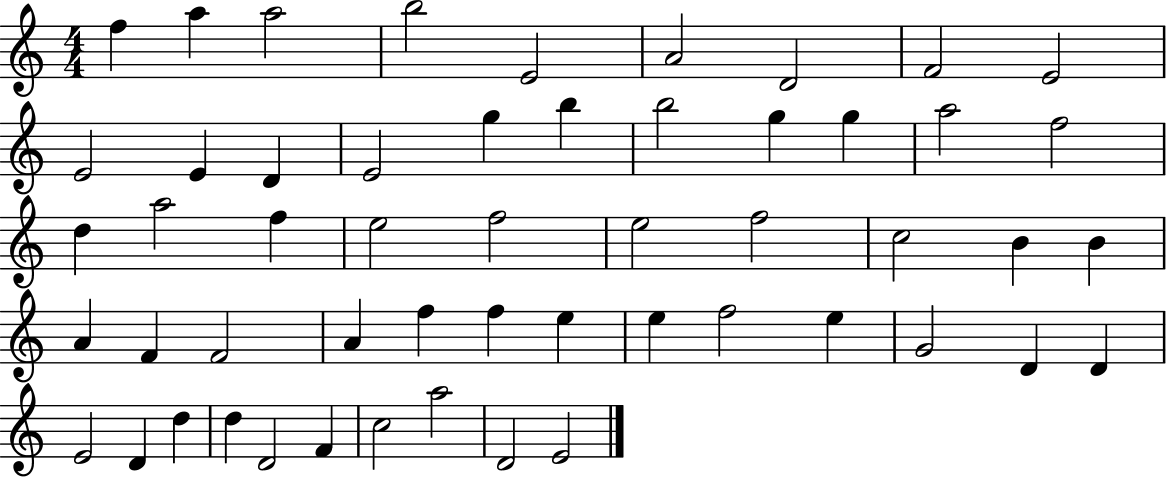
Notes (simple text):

F5/q A5/q A5/h B5/h E4/h A4/h D4/h F4/h E4/h E4/h E4/q D4/q E4/h G5/q B5/q B5/h G5/q G5/q A5/h F5/h D5/q A5/h F5/q E5/h F5/h E5/h F5/h C5/h B4/q B4/q A4/q F4/q F4/h A4/q F5/q F5/q E5/q E5/q F5/h E5/q G4/h D4/q D4/q E4/h D4/q D5/q D5/q D4/h F4/q C5/h A5/h D4/h E4/h